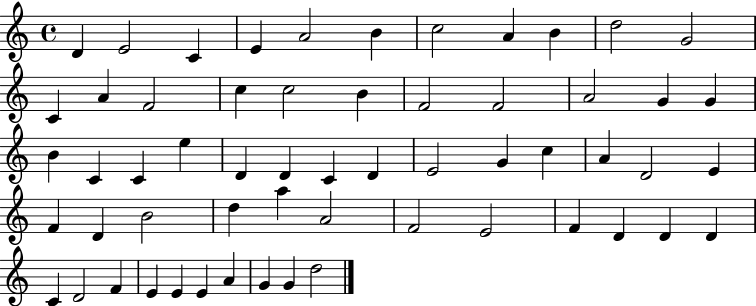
{
  \clef treble
  \time 4/4
  \defaultTimeSignature
  \key c \major
  d'4 e'2 c'4 | e'4 a'2 b'4 | c''2 a'4 b'4 | d''2 g'2 | \break c'4 a'4 f'2 | c''4 c''2 b'4 | f'2 f'2 | a'2 g'4 g'4 | \break b'4 c'4 c'4 e''4 | d'4 d'4 c'4 d'4 | e'2 g'4 c''4 | a'4 d'2 e'4 | \break f'4 d'4 b'2 | d''4 a''4 a'2 | f'2 e'2 | f'4 d'4 d'4 d'4 | \break c'4 d'2 f'4 | e'4 e'4 e'4 a'4 | g'4 g'4 d''2 | \bar "|."
}